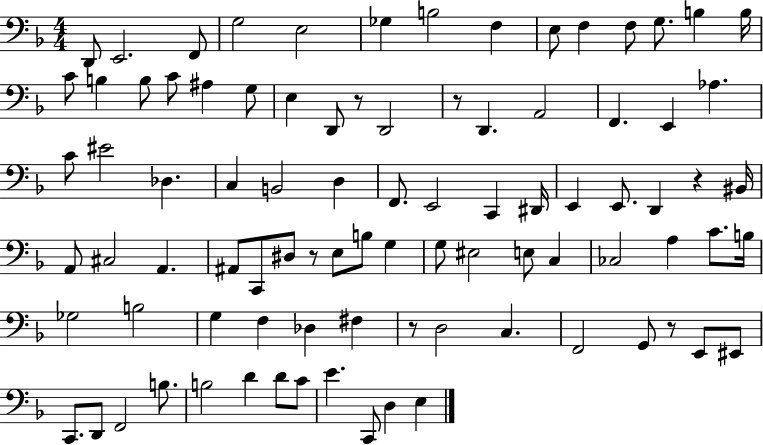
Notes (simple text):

D2/e E2/h. F2/e G3/h E3/h Gb3/q B3/h F3/q E3/e F3/q F3/e G3/e. B3/q B3/s C4/e B3/q B3/e C4/e A#3/q G3/e E3/q D2/e R/e D2/h R/e D2/q. A2/h F2/q. E2/q Ab3/q. C4/e E#4/h Db3/q. C3/q B2/h D3/q F2/e. E2/h C2/q D#2/s E2/q E2/e. D2/q R/q B#2/s A2/e C#3/h A2/q. A#2/e C2/e D#3/e R/e E3/e B3/e G3/q G3/e E#3/h E3/e C3/q Cb3/h A3/q C4/e. B3/s Gb3/h B3/h G3/q F3/q Db3/q F#3/q R/e D3/h C3/q. F2/h G2/e R/e E2/e E#2/e C2/e. D2/e F2/h B3/e. B3/h D4/q D4/e C4/e E4/q. C2/e D3/q E3/q